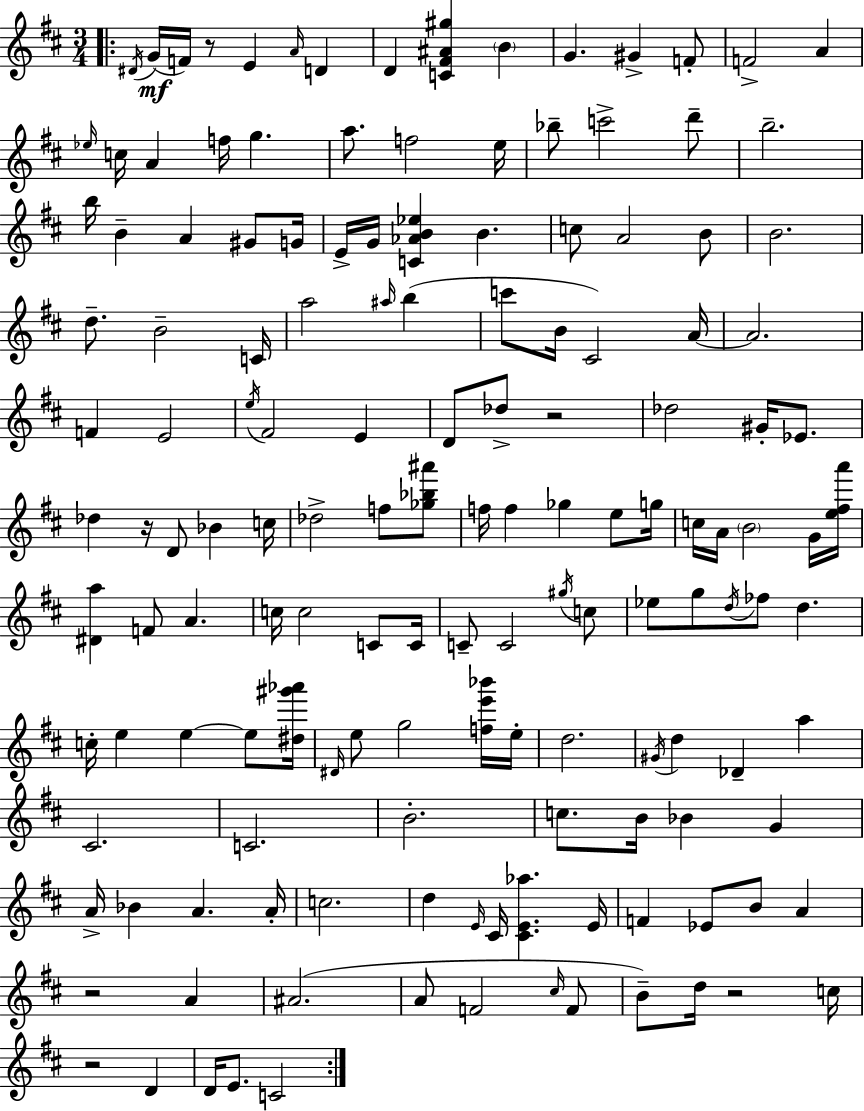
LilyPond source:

{
  \clef treble
  \numericTimeSignature
  \time 3/4
  \key d \major
  \repeat volta 2 { \bar ".|:" \acciaccatura { dis'16 }(\mf g'16 f'16) r8 e'4 \grace { a'16 } d'4 | d'4 <c' fis' ais' gis''>4 \parenthesize b'4 | g'4. gis'4-> f'8-. | f'2-> a'4 | \break \grace { ees''16 } c''16 a'4 f''16 g''4. | a''8. f''2 e''16 | bes''8-- c'''2-> d'''8-- | b''2.-- | \break b''16 b'4-- a'4 gis'8 g'16 | e'16-> g'16 <c' aes' b' ees''>4 b'4. | c''8 a'2 b'8 | b'2. | \break d''8.-- b'2-- c'16 | a''2 \grace { ais''16 }( b''4 | c'''8 b'16 cis'2) a'16~ | a'2. | \break f'4 e'2 | \acciaccatura { e''16 } fis'2 e'4 | d'8 des''8-> r2 | des''2 gis'16-. ees'8. | \break des''4 r16 d'8 bes'4 c''16 | des''2-> f''8 <ges'' bes'' ais'''>8 | f''16 f''4 ges''4 e''8 g''16 | c''16 a'16 \parenthesize b'2 g'16 <e'' fis'' a'''>16 | \break <dis' a''>4 f'8 a'4. | c''16 c''2 c'8 c'16 | c'8-- c'2 \acciaccatura { gis''16 } c''8 | ees''8 g''8 \acciaccatura { d''16 } fes''8 d''4. | \break c''16-. e''4 e''4~ e''8 <dis'' gis''' aes'''>16 | \grace { dis'16 } e''8 g''2 <f'' e''' bes'''>16 e''16-. | d''2. | \acciaccatura { gis'16 } d''4 des'4-- a''4 | \break cis'2. | c'2. | b'2.-. | c''8. b'16 bes'4 g'4 | \break a'16-> bes'4 a'4. a'16-. | c''2. | d''4 \grace { e'16 } cis'16 <cis' e' aes''>4. e'16 | f'4 ees'8 b'8 a'4 | \break r2 a'4 | ais'2.( | a'8 f'2 \grace { cis''16 } f'8 | b'8--) d''16 r2 c''16 | \break r2 d'4 | d'16 e'8. c'2 | }
}